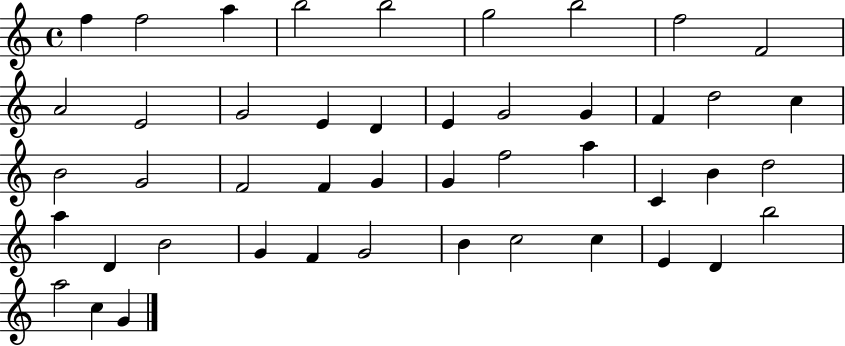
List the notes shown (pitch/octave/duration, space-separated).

F5/q F5/h A5/q B5/h B5/h G5/h B5/h F5/h F4/h A4/h E4/h G4/h E4/q D4/q E4/q G4/h G4/q F4/q D5/h C5/q B4/h G4/h F4/h F4/q G4/q G4/q F5/h A5/q C4/q B4/q D5/h A5/q D4/q B4/h G4/q F4/q G4/h B4/q C5/h C5/q E4/q D4/q B5/h A5/h C5/q G4/q